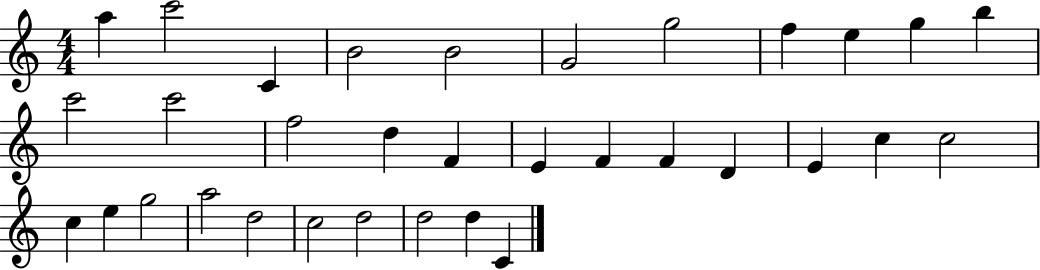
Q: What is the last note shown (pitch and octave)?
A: C4